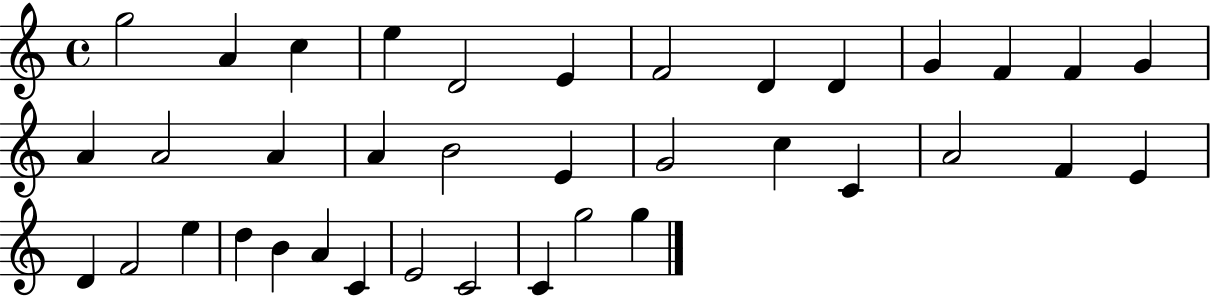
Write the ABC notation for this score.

X:1
T:
M:C
L:1/8
K:C
g4 A2 c2 | e2 D4 E2 | F4 D2 D2 | G2 F2 F2 G2 |
A2 A4 A2 | A2 B4 E2 | G4 c2 C2 | A4 F2 E2 |
D2 F4 e2 | d2 B2 A2 C2 | E4 C4 | C2 g4 g2 |]